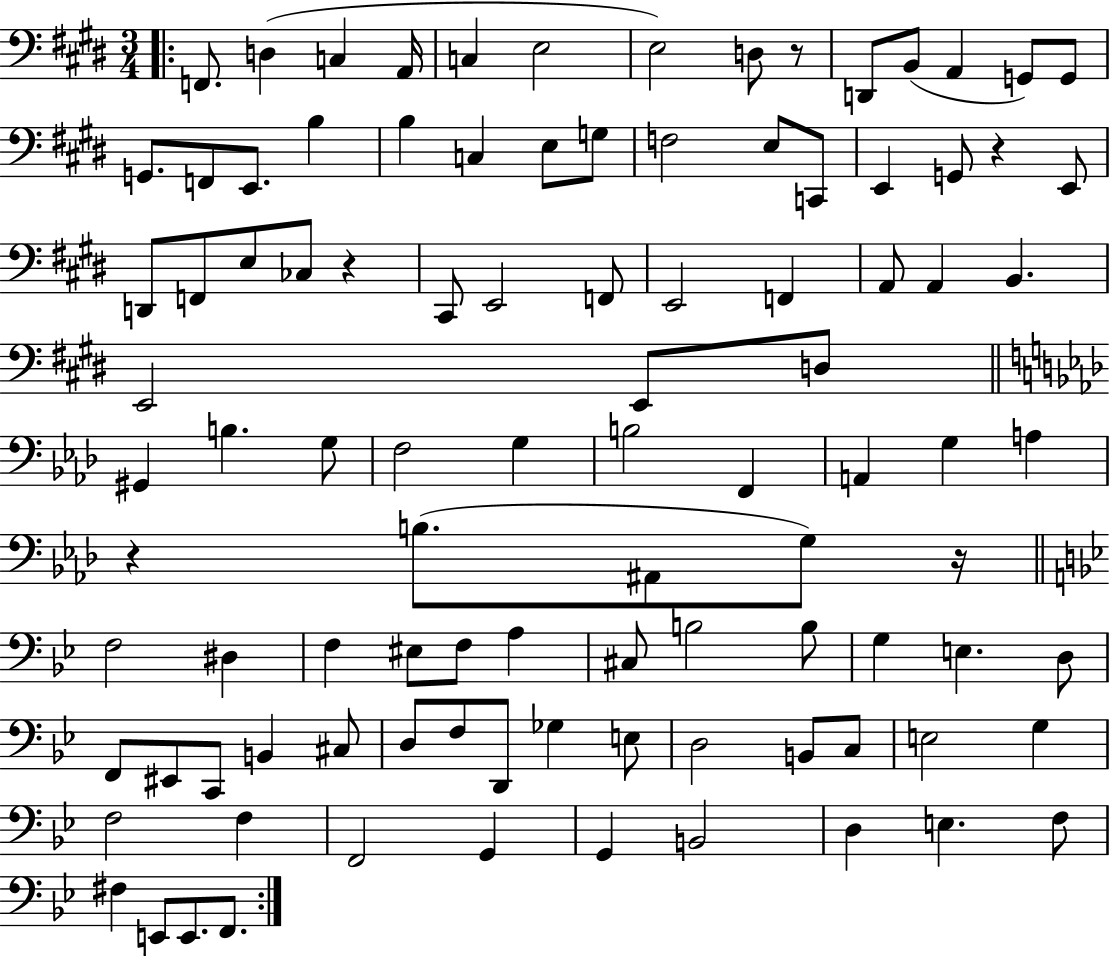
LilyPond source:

{
  \clef bass
  \numericTimeSignature
  \time 3/4
  \key e \major
  \repeat volta 2 { \bar ".|:" f,8. d4( c4 a,16 | c4 e2 | e2) d8 r8 | d,8 b,8( a,4 g,8) g,8 | \break g,8. f,8 e,8. b4 | b4 c4 e8 g8 | f2 e8 c,8 | e,4 g,8 r4 e,8 | \break d,8 f,8 e8 ces8 r4 | cis,8 e,2 f,8 | e,2 f,4 | a,8 a,4 b,4. | \break e,2 e,8 d8 | \bar "||" \break \key f \minor gis,4 b4. g8 | f2 g4 | b2 f,4 | a,4 g4 a4 | \break r4 b8.( ais,8 g8) r16 | \bar "||" \break \key bes \major f2 dis4 | f4 eis8 f8 a4 | cis8 b2 b8 | g4 e4. d8 | \break f,8 eis,8 c,8 b,4 cis8 | d8 f8 d,8 ges4 e8 | d2 b,8 c8 | e2 g4 | \break f2 f4 | f,2 g,4 | g,4 b,2 | d4 e4. f8 | \break fis4 e,8 e,8. f,8. | }
}